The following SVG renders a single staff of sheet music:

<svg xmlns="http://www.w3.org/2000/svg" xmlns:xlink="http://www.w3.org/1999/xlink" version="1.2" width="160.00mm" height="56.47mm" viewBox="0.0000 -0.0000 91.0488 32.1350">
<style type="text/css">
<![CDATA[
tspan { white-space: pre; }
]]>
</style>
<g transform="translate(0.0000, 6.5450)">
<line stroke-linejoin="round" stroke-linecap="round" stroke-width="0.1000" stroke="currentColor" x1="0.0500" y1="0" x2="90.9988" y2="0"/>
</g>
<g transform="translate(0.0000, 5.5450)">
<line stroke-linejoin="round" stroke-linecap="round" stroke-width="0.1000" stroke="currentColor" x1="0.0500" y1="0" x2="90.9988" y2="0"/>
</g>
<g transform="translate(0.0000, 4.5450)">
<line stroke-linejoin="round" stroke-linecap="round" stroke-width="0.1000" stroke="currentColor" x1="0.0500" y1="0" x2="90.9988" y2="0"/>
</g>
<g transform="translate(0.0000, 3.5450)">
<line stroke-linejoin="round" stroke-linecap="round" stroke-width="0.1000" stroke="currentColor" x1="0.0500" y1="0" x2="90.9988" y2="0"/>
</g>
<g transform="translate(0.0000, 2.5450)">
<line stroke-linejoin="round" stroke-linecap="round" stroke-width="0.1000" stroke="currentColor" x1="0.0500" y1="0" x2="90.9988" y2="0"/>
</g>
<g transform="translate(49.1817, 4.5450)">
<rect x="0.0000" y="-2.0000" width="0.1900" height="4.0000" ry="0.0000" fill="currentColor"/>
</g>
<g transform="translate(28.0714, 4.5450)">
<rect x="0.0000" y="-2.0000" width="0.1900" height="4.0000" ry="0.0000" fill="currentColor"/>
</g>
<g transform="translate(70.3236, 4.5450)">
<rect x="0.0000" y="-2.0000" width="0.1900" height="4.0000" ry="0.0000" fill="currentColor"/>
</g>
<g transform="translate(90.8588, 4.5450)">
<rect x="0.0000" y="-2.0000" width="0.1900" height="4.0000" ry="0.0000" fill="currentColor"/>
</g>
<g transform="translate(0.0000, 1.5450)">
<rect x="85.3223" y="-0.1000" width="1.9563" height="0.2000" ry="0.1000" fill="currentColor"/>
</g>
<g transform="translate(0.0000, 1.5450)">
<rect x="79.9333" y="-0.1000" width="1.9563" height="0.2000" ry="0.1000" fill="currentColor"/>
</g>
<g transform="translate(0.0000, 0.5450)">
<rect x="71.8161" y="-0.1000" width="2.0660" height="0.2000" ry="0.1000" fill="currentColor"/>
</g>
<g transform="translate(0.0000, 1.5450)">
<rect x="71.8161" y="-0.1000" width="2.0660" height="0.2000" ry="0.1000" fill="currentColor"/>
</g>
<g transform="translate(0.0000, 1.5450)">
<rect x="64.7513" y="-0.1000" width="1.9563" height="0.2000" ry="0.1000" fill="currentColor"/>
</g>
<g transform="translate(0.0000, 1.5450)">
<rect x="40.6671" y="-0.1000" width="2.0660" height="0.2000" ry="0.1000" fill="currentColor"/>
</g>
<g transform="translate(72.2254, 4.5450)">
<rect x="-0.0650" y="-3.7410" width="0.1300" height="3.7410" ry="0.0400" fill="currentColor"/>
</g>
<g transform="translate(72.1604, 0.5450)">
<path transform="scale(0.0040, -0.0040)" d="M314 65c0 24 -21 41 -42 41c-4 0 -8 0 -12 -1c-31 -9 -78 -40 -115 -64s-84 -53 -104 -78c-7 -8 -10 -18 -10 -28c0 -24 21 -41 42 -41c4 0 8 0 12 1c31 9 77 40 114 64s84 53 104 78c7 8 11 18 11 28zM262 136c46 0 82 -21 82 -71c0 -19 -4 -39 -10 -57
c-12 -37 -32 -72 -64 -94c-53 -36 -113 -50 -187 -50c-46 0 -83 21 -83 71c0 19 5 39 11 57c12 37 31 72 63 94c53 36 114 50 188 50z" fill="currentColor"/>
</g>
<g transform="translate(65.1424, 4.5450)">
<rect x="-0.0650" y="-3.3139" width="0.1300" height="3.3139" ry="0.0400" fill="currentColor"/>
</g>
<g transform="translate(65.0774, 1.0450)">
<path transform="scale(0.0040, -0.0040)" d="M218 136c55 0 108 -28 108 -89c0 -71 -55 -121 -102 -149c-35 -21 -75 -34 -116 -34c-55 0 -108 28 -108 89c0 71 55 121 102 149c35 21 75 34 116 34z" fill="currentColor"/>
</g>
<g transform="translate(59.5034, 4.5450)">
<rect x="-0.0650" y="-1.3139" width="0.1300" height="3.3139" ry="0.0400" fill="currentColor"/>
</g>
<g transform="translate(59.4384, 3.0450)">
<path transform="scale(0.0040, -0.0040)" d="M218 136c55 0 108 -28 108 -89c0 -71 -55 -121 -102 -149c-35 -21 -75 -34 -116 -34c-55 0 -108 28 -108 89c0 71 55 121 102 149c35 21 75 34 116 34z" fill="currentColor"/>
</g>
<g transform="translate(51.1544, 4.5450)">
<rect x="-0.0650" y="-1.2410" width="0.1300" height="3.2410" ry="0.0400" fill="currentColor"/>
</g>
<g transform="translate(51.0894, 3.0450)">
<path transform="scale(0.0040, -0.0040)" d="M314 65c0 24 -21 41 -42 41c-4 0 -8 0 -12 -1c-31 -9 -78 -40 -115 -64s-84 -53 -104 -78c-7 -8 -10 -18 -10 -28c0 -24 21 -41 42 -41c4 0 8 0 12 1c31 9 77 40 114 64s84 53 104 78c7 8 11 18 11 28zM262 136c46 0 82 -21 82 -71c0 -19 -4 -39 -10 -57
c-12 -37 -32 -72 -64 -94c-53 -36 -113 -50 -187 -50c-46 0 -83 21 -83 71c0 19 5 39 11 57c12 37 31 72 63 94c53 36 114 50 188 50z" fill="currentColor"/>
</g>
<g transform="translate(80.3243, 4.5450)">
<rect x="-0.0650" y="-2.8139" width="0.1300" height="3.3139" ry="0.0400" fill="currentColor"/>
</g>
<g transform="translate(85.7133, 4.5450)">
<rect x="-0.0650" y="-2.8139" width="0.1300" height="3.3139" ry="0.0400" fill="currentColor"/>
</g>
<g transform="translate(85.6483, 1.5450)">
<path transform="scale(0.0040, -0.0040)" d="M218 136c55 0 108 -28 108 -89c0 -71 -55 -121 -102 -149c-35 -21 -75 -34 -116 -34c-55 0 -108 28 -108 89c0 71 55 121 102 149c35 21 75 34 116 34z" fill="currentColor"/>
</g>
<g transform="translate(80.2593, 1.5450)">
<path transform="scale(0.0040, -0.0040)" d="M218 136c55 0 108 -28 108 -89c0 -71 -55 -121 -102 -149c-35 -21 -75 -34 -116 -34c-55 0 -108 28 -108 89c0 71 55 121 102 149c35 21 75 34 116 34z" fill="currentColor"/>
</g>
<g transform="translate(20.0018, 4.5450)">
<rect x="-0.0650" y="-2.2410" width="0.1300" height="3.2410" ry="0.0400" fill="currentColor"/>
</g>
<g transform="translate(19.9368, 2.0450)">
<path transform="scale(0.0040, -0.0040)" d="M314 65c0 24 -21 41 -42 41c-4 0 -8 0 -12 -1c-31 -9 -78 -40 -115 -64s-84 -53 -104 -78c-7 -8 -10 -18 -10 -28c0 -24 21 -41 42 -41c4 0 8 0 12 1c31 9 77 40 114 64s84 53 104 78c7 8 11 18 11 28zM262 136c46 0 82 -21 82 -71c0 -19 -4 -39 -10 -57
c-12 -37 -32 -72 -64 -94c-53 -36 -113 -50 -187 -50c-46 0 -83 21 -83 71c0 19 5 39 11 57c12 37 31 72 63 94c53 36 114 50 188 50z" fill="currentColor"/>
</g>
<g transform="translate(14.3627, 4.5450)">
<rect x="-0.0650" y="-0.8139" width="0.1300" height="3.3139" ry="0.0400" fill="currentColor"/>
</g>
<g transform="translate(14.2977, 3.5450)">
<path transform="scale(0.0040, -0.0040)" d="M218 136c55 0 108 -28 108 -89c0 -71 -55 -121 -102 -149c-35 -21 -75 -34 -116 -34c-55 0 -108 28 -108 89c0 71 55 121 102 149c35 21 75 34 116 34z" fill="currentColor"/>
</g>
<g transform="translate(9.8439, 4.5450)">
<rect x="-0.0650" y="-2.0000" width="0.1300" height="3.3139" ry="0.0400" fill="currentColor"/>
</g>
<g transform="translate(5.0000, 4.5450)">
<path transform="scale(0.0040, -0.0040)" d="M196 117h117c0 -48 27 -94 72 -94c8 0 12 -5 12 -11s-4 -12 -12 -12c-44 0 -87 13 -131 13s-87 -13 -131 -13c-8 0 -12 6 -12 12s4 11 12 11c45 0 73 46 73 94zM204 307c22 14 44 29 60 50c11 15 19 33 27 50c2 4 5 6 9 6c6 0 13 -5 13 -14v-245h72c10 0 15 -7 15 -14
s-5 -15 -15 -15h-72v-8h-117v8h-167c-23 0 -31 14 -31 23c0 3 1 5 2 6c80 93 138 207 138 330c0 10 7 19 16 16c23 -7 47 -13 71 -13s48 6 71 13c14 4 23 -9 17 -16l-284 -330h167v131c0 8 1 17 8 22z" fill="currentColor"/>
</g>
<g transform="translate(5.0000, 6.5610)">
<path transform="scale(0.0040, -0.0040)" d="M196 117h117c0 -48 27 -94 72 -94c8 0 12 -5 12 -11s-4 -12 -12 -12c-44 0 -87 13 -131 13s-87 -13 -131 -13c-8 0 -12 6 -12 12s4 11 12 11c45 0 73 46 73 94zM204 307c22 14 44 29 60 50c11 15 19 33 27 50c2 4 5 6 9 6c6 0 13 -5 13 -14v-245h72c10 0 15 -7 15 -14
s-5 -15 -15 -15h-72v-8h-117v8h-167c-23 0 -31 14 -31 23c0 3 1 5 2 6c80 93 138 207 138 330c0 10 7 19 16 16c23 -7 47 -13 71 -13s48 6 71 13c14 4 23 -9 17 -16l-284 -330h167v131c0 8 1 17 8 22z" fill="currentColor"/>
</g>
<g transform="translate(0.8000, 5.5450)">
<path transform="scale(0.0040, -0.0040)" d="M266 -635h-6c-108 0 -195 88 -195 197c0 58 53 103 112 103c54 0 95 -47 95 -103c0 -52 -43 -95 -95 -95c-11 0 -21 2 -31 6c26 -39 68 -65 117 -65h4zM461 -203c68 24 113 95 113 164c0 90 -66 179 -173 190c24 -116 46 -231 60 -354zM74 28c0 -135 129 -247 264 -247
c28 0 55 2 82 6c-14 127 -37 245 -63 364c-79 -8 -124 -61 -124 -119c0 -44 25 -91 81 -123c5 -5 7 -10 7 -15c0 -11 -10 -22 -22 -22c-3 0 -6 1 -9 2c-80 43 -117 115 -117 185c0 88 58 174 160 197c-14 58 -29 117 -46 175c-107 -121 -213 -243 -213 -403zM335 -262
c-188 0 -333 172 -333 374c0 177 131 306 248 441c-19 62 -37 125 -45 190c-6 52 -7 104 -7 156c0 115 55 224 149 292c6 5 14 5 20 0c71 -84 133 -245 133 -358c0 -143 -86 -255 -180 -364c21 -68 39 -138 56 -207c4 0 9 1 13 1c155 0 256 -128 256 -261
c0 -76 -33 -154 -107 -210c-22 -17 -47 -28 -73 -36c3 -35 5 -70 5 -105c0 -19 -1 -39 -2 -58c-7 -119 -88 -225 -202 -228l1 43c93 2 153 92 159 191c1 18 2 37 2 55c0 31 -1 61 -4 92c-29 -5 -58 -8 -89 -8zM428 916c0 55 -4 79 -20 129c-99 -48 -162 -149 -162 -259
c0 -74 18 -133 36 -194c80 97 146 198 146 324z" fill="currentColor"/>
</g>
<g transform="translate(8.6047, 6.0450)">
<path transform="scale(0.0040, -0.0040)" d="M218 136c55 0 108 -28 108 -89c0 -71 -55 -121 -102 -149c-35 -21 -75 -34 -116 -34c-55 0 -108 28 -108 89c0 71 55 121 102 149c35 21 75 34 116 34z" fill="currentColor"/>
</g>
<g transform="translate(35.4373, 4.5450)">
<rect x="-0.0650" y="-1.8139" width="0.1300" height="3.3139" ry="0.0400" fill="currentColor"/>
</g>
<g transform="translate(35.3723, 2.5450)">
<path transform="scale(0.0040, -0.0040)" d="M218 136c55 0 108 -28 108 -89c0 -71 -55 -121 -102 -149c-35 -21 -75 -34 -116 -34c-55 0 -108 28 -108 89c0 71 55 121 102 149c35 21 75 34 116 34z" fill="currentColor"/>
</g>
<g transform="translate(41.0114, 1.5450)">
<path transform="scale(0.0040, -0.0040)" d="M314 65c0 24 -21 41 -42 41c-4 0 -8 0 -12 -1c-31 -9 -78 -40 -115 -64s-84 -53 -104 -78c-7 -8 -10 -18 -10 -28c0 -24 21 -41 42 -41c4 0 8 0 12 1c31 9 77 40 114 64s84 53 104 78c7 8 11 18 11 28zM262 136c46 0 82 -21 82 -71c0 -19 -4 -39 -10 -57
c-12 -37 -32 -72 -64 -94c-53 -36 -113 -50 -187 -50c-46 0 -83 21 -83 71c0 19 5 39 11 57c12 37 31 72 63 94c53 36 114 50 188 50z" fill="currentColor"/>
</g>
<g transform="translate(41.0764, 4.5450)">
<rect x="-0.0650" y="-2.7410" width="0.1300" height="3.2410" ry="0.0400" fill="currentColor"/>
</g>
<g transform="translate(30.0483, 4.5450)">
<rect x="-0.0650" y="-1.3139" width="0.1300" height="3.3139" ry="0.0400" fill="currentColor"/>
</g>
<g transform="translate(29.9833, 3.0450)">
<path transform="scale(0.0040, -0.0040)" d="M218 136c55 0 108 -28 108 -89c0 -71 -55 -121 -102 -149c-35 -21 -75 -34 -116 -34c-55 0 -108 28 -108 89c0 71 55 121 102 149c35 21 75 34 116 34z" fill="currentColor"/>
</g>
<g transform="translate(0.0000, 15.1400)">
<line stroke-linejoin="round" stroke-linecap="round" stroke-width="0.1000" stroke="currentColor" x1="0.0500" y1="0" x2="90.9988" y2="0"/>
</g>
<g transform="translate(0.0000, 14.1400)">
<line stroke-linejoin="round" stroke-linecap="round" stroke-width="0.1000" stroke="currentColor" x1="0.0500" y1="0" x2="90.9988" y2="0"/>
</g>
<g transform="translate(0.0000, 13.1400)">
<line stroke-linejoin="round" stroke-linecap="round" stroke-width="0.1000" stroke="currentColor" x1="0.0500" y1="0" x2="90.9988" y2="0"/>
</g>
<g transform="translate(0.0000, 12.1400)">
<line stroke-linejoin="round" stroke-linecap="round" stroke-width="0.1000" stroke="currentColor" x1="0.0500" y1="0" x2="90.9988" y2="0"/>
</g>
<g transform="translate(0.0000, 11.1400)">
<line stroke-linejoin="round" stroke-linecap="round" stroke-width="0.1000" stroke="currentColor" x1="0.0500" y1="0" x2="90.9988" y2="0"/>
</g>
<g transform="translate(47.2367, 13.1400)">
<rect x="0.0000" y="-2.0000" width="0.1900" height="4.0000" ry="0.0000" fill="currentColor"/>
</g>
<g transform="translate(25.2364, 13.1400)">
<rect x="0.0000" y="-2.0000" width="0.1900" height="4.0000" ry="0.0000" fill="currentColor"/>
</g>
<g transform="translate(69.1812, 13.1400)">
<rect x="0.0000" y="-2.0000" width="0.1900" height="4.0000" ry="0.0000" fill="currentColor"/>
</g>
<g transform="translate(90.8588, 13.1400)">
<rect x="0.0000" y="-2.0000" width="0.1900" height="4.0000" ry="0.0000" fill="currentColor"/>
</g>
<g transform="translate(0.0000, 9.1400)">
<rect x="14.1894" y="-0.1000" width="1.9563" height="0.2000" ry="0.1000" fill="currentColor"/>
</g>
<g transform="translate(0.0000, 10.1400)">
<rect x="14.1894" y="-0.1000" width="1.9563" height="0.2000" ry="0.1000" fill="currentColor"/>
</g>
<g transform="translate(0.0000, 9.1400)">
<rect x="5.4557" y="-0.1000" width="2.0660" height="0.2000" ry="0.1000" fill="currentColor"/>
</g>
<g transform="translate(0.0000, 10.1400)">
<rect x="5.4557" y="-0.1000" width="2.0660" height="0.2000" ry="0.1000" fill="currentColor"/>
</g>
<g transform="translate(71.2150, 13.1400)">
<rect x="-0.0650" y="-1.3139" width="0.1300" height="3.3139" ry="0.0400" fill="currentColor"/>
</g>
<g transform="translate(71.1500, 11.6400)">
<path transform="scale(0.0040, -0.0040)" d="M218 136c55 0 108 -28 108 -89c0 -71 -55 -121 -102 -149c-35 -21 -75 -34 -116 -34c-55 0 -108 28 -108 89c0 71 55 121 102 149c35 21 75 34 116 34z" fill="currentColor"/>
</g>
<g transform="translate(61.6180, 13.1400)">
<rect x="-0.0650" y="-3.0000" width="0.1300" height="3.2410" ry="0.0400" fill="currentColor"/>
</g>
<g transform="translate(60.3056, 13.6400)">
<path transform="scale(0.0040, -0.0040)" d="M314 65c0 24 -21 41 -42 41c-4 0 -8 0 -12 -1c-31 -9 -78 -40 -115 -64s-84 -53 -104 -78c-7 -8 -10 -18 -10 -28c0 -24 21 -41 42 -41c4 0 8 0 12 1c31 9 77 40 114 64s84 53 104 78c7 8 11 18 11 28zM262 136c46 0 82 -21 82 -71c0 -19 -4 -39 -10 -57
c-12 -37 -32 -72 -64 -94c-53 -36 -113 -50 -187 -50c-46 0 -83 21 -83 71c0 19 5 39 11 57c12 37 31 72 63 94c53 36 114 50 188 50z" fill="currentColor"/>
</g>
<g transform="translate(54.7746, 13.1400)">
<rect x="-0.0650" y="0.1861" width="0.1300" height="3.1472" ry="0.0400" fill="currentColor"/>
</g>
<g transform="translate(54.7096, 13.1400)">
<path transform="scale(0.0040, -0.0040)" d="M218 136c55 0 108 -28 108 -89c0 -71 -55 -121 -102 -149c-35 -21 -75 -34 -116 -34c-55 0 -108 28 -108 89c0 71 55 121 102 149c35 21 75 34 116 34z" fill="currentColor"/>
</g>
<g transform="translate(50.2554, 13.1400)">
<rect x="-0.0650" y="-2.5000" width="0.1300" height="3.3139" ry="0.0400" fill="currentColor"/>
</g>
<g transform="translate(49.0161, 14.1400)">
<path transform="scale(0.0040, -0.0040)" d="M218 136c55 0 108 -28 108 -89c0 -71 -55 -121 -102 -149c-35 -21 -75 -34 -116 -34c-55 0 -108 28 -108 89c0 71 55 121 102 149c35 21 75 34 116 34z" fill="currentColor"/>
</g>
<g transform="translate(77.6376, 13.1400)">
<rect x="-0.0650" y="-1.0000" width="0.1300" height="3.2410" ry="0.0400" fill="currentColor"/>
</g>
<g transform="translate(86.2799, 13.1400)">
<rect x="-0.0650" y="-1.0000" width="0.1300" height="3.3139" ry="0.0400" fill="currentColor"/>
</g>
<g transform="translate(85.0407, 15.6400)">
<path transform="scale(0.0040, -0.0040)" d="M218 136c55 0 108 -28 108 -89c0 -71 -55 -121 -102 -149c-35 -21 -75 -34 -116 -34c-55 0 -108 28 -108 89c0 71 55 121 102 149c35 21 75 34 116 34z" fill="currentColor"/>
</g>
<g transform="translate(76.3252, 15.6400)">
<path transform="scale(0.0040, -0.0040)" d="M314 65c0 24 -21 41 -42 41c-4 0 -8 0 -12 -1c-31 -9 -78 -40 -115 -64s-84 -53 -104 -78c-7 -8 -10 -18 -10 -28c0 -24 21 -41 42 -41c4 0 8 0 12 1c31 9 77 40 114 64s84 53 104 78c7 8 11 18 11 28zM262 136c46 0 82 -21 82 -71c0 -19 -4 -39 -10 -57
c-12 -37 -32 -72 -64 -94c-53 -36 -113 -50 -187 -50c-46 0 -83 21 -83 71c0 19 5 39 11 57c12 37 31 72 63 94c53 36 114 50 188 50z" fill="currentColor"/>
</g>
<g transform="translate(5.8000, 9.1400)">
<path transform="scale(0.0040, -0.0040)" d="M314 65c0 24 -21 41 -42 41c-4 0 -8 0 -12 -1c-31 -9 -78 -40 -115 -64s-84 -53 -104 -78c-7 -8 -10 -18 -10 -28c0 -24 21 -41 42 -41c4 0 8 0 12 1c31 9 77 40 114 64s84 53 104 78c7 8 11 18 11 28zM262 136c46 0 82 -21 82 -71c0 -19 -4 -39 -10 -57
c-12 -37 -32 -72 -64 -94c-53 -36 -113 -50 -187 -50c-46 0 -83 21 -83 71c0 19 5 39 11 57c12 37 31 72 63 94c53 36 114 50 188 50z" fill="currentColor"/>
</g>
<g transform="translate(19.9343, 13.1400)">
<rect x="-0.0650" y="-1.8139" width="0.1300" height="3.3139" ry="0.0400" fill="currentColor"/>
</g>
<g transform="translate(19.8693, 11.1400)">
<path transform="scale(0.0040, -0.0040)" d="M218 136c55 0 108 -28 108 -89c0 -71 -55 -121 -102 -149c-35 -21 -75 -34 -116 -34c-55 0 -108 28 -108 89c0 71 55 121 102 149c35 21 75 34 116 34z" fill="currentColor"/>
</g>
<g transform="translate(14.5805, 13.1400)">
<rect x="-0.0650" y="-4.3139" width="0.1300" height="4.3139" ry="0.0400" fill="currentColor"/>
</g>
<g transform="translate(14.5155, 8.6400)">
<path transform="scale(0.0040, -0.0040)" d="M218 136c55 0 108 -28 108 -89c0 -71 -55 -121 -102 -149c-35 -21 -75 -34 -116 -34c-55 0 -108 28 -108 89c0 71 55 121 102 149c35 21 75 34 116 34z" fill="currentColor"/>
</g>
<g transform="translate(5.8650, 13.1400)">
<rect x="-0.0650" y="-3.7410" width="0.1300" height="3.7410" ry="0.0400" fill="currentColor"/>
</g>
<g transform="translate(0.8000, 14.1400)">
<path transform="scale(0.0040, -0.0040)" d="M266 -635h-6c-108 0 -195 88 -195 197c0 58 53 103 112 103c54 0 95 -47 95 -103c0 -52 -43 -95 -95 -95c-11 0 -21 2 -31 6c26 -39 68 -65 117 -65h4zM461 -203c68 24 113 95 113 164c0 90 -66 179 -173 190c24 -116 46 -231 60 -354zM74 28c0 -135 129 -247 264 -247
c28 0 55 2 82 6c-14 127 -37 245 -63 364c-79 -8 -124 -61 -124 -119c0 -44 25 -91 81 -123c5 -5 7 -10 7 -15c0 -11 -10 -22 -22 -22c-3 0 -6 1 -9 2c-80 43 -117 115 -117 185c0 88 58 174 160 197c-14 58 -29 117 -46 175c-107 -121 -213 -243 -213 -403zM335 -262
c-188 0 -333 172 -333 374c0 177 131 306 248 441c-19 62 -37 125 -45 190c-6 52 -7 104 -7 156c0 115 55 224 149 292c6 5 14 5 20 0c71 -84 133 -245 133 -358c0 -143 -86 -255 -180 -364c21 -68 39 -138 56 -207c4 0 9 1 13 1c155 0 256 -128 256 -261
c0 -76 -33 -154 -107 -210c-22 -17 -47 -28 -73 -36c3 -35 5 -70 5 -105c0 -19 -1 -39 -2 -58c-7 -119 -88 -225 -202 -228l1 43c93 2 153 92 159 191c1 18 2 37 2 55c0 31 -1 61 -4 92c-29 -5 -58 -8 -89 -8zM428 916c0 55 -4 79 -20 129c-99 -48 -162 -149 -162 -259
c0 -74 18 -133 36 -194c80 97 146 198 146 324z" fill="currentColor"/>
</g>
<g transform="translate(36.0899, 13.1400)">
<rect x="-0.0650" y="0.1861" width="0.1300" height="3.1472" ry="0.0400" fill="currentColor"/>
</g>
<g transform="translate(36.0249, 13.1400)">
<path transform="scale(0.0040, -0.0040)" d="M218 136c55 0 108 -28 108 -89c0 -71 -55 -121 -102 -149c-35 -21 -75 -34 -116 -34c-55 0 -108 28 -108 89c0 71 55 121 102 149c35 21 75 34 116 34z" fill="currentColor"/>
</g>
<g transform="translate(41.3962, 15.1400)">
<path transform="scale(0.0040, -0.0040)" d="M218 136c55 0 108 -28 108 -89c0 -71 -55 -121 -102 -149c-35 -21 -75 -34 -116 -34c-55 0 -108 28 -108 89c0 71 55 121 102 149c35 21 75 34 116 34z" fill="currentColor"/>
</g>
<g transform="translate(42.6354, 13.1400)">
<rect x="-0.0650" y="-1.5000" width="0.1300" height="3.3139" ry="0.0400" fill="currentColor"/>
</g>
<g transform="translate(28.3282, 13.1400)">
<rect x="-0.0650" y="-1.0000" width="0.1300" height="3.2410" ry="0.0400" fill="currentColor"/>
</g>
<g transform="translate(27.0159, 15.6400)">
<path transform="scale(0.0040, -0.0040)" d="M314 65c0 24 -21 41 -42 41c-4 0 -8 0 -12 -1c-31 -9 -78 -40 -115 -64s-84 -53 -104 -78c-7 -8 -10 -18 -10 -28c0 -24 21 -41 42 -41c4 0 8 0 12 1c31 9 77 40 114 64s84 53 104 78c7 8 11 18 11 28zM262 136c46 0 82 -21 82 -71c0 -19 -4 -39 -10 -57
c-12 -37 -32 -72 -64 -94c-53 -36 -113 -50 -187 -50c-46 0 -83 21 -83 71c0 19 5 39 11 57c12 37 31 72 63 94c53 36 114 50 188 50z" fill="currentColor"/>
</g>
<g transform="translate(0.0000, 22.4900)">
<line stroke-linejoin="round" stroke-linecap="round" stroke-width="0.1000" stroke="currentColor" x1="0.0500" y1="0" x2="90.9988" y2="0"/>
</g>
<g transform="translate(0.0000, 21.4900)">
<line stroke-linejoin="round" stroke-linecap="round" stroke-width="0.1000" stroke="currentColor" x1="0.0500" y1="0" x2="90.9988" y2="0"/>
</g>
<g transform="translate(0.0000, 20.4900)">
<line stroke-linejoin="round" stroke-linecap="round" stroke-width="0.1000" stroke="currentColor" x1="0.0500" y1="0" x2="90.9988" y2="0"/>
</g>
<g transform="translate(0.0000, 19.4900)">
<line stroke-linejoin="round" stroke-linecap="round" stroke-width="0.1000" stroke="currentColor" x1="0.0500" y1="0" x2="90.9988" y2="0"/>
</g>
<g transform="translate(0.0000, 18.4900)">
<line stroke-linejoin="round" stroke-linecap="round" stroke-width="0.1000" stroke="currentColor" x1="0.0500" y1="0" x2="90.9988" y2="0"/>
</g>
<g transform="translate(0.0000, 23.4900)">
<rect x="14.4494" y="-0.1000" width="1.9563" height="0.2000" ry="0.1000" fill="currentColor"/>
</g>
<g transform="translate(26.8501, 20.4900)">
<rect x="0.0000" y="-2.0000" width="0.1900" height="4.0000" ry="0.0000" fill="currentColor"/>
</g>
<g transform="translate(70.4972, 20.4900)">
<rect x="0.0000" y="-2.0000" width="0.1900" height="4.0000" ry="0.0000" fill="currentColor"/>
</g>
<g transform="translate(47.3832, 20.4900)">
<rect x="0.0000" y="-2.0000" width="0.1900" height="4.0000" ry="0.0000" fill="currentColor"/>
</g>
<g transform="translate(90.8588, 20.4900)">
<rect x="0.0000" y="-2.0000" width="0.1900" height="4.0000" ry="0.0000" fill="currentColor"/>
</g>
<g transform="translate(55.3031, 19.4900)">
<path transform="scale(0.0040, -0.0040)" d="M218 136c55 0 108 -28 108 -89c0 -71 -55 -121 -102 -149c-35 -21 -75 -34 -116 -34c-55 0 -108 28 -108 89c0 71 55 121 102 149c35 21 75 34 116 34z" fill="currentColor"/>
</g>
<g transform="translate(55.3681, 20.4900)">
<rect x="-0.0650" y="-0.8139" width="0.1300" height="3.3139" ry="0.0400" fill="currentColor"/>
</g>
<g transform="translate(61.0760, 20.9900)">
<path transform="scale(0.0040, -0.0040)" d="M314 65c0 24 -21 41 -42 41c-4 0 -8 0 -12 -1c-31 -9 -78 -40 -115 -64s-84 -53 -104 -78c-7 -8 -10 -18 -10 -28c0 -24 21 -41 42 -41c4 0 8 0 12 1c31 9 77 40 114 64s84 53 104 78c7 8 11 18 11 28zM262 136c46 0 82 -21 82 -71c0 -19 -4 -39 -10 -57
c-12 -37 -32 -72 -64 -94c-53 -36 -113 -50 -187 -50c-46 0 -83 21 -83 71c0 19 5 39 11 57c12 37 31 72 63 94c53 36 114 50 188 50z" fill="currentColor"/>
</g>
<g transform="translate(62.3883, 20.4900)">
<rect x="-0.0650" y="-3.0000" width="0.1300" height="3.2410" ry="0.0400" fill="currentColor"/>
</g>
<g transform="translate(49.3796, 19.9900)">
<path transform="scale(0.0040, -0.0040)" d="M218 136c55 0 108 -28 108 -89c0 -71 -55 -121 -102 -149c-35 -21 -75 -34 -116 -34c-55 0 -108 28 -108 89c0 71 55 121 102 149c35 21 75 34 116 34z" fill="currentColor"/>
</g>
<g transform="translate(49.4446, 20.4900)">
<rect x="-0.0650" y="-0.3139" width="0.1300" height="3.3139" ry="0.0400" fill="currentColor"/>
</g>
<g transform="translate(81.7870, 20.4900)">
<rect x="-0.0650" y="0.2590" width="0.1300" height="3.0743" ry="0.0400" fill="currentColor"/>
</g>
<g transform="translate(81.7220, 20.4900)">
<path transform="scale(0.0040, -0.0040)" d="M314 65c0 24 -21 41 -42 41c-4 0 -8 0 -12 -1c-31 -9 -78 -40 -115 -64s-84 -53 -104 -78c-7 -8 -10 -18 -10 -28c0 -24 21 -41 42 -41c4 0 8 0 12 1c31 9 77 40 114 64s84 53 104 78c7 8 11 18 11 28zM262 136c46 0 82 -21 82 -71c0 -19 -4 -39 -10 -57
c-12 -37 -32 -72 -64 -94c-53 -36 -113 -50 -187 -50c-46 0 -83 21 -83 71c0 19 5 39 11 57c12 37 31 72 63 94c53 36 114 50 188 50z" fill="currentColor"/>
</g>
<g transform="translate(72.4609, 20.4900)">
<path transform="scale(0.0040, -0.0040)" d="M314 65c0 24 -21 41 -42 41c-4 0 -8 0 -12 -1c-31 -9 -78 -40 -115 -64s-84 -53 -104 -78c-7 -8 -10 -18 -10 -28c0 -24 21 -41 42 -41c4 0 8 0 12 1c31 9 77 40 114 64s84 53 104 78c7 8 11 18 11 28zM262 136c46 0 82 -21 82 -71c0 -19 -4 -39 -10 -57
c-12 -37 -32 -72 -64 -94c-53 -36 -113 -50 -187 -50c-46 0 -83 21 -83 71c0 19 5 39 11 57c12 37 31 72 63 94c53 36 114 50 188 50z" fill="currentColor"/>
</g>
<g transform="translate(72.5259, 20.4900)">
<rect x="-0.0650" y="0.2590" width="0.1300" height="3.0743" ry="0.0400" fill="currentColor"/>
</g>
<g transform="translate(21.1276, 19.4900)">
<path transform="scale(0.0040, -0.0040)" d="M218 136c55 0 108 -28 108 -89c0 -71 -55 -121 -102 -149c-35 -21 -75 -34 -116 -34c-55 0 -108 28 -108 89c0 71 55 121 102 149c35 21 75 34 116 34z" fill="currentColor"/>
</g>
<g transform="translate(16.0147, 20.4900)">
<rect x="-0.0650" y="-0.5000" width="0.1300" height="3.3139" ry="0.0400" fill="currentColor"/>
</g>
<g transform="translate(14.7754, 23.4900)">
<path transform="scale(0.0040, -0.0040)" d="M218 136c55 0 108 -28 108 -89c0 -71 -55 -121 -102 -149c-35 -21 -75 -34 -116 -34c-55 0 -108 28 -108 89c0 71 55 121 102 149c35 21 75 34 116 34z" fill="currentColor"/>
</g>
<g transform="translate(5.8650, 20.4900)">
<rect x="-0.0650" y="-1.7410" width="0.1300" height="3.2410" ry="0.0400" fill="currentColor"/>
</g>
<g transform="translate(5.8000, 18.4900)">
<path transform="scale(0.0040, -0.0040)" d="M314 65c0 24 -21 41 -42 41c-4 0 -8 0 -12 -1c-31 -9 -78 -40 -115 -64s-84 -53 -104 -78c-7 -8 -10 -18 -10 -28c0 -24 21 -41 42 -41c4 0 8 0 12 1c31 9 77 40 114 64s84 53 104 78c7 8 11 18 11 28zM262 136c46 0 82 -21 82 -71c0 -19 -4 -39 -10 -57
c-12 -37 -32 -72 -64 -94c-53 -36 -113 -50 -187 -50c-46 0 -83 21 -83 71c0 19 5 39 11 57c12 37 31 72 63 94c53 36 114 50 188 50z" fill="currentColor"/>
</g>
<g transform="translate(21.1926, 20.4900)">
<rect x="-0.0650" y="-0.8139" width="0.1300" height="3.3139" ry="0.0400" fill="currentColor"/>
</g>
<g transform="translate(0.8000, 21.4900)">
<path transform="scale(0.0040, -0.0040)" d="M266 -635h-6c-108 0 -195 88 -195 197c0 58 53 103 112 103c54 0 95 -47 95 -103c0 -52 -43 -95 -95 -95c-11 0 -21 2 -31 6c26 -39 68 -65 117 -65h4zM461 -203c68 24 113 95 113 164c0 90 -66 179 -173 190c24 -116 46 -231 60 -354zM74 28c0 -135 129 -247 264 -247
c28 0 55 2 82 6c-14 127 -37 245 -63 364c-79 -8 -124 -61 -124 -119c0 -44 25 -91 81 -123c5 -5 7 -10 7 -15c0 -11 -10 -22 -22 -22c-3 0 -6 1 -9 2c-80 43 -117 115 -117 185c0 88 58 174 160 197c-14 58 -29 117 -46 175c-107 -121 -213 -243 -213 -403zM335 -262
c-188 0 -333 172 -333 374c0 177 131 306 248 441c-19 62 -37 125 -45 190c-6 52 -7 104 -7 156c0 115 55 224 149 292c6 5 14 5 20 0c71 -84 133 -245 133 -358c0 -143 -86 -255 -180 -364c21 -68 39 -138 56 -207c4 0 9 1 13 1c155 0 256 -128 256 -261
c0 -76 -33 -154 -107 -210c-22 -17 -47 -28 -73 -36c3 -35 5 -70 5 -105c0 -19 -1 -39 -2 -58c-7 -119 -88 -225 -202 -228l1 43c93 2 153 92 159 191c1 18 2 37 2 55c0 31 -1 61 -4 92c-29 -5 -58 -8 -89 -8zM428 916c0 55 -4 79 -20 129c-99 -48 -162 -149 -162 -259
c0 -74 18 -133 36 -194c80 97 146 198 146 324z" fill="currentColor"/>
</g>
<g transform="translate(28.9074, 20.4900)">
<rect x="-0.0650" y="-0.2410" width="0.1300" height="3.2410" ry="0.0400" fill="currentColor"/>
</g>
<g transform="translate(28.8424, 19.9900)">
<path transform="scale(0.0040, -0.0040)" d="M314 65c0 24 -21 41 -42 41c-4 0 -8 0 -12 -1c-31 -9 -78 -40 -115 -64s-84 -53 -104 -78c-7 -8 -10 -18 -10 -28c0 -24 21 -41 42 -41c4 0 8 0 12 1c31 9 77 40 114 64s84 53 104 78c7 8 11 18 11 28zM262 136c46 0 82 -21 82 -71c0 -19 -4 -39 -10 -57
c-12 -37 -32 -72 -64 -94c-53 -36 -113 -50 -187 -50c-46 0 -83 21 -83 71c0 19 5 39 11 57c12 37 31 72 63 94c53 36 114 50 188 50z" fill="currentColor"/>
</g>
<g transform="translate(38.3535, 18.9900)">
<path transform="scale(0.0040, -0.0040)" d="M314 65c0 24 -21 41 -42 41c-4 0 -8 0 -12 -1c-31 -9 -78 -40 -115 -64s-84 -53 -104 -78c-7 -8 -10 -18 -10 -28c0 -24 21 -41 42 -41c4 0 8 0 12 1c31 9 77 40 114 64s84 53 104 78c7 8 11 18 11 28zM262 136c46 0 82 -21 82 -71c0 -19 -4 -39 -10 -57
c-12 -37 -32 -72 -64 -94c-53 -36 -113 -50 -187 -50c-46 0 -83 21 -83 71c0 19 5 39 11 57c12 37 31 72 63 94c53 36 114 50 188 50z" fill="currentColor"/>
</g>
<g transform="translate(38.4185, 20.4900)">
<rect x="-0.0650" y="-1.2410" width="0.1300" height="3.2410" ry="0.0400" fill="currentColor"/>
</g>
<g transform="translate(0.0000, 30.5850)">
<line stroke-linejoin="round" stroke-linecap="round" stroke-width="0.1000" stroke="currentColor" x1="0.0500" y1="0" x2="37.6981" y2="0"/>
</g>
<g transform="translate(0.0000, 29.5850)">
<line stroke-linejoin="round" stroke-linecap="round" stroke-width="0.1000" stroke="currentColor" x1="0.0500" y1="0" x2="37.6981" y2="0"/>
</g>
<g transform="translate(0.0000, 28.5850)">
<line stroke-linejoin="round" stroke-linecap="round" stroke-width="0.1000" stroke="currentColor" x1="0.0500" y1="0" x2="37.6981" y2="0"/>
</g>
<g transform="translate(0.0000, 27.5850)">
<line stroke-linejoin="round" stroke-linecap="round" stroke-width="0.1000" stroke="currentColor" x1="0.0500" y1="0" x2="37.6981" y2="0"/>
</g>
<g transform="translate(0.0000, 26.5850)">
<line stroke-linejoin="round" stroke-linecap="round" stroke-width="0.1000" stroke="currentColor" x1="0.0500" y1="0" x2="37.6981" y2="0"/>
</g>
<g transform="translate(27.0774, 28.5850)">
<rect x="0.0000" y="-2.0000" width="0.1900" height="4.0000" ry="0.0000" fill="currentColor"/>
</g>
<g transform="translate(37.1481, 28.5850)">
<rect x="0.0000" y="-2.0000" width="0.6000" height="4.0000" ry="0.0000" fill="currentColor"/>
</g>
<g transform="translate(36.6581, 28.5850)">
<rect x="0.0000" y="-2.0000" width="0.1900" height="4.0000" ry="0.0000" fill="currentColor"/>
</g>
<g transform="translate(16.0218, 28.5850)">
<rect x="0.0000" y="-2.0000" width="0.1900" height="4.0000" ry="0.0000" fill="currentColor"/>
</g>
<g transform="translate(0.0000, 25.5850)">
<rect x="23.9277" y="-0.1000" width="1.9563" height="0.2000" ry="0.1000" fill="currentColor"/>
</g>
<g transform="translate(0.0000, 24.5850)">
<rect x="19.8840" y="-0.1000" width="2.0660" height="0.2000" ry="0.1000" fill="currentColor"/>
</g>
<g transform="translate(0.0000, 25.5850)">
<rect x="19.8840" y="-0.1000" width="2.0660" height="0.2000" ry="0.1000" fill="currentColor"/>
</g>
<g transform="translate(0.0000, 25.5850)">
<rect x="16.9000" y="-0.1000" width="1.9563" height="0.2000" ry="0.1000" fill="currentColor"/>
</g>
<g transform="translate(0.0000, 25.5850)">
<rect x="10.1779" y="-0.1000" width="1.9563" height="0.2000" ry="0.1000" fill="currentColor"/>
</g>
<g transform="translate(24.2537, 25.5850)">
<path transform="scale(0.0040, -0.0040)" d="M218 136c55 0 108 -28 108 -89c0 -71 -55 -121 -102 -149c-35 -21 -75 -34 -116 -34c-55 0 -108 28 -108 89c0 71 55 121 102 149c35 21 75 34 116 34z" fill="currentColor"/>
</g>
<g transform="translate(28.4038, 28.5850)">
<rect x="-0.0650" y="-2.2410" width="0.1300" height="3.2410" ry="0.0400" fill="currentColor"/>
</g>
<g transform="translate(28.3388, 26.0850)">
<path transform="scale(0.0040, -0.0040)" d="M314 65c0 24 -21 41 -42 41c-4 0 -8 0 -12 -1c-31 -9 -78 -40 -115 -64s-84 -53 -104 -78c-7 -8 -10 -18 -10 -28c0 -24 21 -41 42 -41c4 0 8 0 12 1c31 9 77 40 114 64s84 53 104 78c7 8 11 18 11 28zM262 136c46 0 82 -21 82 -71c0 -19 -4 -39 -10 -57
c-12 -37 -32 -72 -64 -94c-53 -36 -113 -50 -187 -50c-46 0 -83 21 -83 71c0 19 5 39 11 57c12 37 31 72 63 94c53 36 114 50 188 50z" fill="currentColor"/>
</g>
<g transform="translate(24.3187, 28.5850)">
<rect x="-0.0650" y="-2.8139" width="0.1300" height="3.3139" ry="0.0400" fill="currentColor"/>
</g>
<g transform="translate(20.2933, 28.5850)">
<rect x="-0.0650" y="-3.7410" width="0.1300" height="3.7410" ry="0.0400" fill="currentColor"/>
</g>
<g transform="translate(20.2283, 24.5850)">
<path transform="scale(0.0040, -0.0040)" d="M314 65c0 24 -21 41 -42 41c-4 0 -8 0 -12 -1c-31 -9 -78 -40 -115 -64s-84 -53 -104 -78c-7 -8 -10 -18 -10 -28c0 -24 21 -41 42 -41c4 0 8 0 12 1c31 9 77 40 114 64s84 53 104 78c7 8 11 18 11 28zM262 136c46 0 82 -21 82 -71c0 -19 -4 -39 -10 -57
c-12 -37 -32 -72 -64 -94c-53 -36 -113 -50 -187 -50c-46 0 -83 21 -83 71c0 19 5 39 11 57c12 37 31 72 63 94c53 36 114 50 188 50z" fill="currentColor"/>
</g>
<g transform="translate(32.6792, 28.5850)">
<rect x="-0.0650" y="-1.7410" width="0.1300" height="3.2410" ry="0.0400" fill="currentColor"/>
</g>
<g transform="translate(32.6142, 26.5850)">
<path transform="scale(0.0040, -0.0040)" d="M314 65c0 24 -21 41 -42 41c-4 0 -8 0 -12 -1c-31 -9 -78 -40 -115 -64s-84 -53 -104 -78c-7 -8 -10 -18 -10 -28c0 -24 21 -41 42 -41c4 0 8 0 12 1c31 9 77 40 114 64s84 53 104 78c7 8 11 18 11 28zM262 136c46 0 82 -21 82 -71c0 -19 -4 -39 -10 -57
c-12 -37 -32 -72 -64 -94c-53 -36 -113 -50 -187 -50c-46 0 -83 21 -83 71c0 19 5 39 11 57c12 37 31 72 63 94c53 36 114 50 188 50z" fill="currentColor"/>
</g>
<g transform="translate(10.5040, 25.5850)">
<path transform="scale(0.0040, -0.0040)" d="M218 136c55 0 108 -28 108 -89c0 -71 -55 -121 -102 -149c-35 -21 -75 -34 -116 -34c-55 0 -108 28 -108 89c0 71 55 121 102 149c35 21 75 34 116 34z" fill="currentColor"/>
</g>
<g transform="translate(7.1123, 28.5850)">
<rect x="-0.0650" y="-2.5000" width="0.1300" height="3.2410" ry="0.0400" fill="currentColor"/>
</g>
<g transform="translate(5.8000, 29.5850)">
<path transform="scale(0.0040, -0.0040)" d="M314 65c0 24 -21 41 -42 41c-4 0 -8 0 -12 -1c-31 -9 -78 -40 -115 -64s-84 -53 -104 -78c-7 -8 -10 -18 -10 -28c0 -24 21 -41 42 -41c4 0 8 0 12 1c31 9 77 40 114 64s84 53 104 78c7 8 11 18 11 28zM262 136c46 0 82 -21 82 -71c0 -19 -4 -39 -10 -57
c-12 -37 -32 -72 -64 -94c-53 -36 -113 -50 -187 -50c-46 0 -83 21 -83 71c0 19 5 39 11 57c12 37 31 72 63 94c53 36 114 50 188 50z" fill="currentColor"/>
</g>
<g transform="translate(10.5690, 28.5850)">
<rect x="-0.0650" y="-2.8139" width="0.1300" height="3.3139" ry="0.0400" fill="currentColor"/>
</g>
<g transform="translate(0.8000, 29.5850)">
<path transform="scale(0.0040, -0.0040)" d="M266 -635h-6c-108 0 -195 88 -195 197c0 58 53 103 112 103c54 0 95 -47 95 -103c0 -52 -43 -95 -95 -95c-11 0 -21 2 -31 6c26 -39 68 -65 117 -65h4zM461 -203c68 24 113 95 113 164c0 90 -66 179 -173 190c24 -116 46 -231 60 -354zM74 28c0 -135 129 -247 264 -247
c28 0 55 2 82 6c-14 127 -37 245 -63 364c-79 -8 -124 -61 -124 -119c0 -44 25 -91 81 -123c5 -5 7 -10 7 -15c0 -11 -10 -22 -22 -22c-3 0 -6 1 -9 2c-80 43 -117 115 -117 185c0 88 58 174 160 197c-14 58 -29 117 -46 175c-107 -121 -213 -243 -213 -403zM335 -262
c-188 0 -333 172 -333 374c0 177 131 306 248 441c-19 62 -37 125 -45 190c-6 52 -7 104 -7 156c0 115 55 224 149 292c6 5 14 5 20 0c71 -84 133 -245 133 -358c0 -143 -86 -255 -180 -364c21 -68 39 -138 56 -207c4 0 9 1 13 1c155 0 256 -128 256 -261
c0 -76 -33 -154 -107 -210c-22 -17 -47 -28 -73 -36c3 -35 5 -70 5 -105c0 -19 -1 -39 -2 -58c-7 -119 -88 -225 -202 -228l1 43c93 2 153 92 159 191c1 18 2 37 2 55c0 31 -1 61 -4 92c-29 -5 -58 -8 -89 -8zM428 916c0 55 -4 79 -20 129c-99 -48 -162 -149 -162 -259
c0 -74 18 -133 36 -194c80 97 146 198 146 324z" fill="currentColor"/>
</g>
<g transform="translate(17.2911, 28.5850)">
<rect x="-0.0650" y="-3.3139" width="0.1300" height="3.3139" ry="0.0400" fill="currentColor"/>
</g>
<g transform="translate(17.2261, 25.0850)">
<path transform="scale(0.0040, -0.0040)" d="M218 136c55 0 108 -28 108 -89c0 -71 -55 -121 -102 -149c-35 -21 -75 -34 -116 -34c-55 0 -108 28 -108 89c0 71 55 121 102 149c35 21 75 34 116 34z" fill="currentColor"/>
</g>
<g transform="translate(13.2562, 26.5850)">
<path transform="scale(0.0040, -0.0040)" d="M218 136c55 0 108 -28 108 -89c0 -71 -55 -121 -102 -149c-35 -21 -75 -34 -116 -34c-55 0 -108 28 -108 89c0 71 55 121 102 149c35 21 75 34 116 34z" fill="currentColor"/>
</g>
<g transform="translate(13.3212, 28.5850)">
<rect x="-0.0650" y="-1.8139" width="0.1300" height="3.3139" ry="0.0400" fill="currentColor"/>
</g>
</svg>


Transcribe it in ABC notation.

X:1
T:
M:4/4
L:1/8
K:C
F2 d2 g4 | e2 f2 a4 | e4 e2 b2 | c'4 a2 a2 |
c'4 d'2 f2 | D4 B2 E2 | G2 B2 A4 | e2 D4 D2 |
f4 C2 d2 | c4 e4 | c2 d2 A4 | B4 B4 |
G4 a2 f2 | b2 c'4 a2 | g4 f4 |]